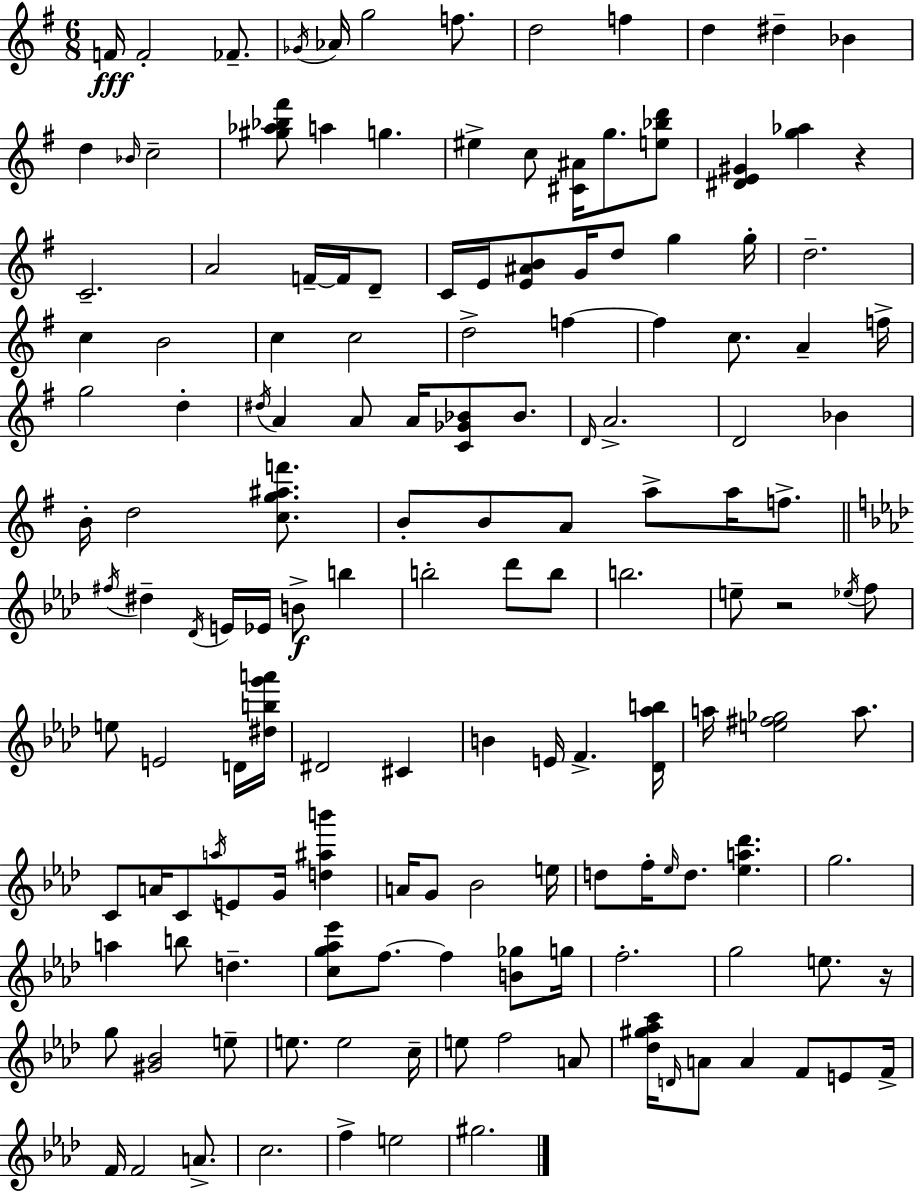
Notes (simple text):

F4/s F4/h Fb4/e. {Gb4/s} Ab4/s G5/h F5/e. D5/h F5/q D5/q D#5/q Bb4/q D5/q {Bb4/s} C5/h [G#5,Ab5,Bb5,F#6]/e A5/q G5/q. E#5/q C5/e [C#4,A#4]/s G5/e. [E5,Bb5,D6]/e [D#4,E4,G#4]/q [G5,Ab5]/q R/q C4/h. A4/h F4/s F4/s D4/e C4/s E4/s [E4,A#4,B4]/e G4/s D5/e G5/q G5/s D5/h. C5/q B4/h C5/q C5/h D5/h F5/q F5/q C5/e. A4/q F5/s G5/h D5/q {D#5/s} A4/q A4/e A4/s [C4,Gb4,Bb4]/e Bb4/e. {D4/s} A4/h. D4/h Bb4/q B4/s D5/h [C5,G5,A#5,F6]/e. B4/e B4/e A4/e A5/e A5/s F5/e. {F#5/s} D#5/q {Db4/s} E4/s Eb4/s B4/e B5/q B5/h Db6/e B5/e B5/h. E5/e R/h {Eb5/s} F5/e E5/e E4/h D4/s [D#5,B5,G6,A6]/s D#4/h C#4/q B4/q E4/s F4/q. [Db4,Ab5,B5]/s A5/s [E5,F#5,Gb5]/h A5/e. C4/e A4/s C4/e {A5/s} E4/e G4/s [D5,A#5,B6]/q A4/s G4/e Bb4/h E5/s D5/e F5/s {Eb5/s} D5/e. [Eb5,A5,Db6]/q. G5/h. A5/q B5/e D5/q. [C5,G5,Ab5,Eb6]/e F5/e. F5/q [B4,Gb5]/e G5/s F5/h. G5/h E5/e. R/s G5/e [G#4,Bb4]/h E5/e E5/e. E5/h C5/s E5/e F5/h A4/e [Db5,G#5,Ab5,C6]/s {D4/s} A4/e A4/q F4/e E4/e F4/s F4/s F4/h A4/e. C5/h. F5/q E5/h G#5/h.